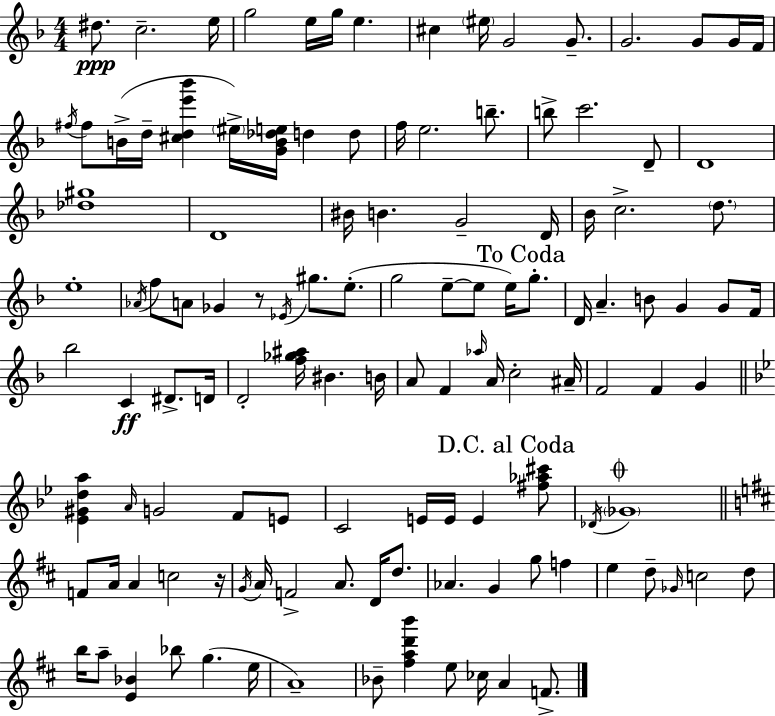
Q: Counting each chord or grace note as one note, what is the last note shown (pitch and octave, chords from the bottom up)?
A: F4